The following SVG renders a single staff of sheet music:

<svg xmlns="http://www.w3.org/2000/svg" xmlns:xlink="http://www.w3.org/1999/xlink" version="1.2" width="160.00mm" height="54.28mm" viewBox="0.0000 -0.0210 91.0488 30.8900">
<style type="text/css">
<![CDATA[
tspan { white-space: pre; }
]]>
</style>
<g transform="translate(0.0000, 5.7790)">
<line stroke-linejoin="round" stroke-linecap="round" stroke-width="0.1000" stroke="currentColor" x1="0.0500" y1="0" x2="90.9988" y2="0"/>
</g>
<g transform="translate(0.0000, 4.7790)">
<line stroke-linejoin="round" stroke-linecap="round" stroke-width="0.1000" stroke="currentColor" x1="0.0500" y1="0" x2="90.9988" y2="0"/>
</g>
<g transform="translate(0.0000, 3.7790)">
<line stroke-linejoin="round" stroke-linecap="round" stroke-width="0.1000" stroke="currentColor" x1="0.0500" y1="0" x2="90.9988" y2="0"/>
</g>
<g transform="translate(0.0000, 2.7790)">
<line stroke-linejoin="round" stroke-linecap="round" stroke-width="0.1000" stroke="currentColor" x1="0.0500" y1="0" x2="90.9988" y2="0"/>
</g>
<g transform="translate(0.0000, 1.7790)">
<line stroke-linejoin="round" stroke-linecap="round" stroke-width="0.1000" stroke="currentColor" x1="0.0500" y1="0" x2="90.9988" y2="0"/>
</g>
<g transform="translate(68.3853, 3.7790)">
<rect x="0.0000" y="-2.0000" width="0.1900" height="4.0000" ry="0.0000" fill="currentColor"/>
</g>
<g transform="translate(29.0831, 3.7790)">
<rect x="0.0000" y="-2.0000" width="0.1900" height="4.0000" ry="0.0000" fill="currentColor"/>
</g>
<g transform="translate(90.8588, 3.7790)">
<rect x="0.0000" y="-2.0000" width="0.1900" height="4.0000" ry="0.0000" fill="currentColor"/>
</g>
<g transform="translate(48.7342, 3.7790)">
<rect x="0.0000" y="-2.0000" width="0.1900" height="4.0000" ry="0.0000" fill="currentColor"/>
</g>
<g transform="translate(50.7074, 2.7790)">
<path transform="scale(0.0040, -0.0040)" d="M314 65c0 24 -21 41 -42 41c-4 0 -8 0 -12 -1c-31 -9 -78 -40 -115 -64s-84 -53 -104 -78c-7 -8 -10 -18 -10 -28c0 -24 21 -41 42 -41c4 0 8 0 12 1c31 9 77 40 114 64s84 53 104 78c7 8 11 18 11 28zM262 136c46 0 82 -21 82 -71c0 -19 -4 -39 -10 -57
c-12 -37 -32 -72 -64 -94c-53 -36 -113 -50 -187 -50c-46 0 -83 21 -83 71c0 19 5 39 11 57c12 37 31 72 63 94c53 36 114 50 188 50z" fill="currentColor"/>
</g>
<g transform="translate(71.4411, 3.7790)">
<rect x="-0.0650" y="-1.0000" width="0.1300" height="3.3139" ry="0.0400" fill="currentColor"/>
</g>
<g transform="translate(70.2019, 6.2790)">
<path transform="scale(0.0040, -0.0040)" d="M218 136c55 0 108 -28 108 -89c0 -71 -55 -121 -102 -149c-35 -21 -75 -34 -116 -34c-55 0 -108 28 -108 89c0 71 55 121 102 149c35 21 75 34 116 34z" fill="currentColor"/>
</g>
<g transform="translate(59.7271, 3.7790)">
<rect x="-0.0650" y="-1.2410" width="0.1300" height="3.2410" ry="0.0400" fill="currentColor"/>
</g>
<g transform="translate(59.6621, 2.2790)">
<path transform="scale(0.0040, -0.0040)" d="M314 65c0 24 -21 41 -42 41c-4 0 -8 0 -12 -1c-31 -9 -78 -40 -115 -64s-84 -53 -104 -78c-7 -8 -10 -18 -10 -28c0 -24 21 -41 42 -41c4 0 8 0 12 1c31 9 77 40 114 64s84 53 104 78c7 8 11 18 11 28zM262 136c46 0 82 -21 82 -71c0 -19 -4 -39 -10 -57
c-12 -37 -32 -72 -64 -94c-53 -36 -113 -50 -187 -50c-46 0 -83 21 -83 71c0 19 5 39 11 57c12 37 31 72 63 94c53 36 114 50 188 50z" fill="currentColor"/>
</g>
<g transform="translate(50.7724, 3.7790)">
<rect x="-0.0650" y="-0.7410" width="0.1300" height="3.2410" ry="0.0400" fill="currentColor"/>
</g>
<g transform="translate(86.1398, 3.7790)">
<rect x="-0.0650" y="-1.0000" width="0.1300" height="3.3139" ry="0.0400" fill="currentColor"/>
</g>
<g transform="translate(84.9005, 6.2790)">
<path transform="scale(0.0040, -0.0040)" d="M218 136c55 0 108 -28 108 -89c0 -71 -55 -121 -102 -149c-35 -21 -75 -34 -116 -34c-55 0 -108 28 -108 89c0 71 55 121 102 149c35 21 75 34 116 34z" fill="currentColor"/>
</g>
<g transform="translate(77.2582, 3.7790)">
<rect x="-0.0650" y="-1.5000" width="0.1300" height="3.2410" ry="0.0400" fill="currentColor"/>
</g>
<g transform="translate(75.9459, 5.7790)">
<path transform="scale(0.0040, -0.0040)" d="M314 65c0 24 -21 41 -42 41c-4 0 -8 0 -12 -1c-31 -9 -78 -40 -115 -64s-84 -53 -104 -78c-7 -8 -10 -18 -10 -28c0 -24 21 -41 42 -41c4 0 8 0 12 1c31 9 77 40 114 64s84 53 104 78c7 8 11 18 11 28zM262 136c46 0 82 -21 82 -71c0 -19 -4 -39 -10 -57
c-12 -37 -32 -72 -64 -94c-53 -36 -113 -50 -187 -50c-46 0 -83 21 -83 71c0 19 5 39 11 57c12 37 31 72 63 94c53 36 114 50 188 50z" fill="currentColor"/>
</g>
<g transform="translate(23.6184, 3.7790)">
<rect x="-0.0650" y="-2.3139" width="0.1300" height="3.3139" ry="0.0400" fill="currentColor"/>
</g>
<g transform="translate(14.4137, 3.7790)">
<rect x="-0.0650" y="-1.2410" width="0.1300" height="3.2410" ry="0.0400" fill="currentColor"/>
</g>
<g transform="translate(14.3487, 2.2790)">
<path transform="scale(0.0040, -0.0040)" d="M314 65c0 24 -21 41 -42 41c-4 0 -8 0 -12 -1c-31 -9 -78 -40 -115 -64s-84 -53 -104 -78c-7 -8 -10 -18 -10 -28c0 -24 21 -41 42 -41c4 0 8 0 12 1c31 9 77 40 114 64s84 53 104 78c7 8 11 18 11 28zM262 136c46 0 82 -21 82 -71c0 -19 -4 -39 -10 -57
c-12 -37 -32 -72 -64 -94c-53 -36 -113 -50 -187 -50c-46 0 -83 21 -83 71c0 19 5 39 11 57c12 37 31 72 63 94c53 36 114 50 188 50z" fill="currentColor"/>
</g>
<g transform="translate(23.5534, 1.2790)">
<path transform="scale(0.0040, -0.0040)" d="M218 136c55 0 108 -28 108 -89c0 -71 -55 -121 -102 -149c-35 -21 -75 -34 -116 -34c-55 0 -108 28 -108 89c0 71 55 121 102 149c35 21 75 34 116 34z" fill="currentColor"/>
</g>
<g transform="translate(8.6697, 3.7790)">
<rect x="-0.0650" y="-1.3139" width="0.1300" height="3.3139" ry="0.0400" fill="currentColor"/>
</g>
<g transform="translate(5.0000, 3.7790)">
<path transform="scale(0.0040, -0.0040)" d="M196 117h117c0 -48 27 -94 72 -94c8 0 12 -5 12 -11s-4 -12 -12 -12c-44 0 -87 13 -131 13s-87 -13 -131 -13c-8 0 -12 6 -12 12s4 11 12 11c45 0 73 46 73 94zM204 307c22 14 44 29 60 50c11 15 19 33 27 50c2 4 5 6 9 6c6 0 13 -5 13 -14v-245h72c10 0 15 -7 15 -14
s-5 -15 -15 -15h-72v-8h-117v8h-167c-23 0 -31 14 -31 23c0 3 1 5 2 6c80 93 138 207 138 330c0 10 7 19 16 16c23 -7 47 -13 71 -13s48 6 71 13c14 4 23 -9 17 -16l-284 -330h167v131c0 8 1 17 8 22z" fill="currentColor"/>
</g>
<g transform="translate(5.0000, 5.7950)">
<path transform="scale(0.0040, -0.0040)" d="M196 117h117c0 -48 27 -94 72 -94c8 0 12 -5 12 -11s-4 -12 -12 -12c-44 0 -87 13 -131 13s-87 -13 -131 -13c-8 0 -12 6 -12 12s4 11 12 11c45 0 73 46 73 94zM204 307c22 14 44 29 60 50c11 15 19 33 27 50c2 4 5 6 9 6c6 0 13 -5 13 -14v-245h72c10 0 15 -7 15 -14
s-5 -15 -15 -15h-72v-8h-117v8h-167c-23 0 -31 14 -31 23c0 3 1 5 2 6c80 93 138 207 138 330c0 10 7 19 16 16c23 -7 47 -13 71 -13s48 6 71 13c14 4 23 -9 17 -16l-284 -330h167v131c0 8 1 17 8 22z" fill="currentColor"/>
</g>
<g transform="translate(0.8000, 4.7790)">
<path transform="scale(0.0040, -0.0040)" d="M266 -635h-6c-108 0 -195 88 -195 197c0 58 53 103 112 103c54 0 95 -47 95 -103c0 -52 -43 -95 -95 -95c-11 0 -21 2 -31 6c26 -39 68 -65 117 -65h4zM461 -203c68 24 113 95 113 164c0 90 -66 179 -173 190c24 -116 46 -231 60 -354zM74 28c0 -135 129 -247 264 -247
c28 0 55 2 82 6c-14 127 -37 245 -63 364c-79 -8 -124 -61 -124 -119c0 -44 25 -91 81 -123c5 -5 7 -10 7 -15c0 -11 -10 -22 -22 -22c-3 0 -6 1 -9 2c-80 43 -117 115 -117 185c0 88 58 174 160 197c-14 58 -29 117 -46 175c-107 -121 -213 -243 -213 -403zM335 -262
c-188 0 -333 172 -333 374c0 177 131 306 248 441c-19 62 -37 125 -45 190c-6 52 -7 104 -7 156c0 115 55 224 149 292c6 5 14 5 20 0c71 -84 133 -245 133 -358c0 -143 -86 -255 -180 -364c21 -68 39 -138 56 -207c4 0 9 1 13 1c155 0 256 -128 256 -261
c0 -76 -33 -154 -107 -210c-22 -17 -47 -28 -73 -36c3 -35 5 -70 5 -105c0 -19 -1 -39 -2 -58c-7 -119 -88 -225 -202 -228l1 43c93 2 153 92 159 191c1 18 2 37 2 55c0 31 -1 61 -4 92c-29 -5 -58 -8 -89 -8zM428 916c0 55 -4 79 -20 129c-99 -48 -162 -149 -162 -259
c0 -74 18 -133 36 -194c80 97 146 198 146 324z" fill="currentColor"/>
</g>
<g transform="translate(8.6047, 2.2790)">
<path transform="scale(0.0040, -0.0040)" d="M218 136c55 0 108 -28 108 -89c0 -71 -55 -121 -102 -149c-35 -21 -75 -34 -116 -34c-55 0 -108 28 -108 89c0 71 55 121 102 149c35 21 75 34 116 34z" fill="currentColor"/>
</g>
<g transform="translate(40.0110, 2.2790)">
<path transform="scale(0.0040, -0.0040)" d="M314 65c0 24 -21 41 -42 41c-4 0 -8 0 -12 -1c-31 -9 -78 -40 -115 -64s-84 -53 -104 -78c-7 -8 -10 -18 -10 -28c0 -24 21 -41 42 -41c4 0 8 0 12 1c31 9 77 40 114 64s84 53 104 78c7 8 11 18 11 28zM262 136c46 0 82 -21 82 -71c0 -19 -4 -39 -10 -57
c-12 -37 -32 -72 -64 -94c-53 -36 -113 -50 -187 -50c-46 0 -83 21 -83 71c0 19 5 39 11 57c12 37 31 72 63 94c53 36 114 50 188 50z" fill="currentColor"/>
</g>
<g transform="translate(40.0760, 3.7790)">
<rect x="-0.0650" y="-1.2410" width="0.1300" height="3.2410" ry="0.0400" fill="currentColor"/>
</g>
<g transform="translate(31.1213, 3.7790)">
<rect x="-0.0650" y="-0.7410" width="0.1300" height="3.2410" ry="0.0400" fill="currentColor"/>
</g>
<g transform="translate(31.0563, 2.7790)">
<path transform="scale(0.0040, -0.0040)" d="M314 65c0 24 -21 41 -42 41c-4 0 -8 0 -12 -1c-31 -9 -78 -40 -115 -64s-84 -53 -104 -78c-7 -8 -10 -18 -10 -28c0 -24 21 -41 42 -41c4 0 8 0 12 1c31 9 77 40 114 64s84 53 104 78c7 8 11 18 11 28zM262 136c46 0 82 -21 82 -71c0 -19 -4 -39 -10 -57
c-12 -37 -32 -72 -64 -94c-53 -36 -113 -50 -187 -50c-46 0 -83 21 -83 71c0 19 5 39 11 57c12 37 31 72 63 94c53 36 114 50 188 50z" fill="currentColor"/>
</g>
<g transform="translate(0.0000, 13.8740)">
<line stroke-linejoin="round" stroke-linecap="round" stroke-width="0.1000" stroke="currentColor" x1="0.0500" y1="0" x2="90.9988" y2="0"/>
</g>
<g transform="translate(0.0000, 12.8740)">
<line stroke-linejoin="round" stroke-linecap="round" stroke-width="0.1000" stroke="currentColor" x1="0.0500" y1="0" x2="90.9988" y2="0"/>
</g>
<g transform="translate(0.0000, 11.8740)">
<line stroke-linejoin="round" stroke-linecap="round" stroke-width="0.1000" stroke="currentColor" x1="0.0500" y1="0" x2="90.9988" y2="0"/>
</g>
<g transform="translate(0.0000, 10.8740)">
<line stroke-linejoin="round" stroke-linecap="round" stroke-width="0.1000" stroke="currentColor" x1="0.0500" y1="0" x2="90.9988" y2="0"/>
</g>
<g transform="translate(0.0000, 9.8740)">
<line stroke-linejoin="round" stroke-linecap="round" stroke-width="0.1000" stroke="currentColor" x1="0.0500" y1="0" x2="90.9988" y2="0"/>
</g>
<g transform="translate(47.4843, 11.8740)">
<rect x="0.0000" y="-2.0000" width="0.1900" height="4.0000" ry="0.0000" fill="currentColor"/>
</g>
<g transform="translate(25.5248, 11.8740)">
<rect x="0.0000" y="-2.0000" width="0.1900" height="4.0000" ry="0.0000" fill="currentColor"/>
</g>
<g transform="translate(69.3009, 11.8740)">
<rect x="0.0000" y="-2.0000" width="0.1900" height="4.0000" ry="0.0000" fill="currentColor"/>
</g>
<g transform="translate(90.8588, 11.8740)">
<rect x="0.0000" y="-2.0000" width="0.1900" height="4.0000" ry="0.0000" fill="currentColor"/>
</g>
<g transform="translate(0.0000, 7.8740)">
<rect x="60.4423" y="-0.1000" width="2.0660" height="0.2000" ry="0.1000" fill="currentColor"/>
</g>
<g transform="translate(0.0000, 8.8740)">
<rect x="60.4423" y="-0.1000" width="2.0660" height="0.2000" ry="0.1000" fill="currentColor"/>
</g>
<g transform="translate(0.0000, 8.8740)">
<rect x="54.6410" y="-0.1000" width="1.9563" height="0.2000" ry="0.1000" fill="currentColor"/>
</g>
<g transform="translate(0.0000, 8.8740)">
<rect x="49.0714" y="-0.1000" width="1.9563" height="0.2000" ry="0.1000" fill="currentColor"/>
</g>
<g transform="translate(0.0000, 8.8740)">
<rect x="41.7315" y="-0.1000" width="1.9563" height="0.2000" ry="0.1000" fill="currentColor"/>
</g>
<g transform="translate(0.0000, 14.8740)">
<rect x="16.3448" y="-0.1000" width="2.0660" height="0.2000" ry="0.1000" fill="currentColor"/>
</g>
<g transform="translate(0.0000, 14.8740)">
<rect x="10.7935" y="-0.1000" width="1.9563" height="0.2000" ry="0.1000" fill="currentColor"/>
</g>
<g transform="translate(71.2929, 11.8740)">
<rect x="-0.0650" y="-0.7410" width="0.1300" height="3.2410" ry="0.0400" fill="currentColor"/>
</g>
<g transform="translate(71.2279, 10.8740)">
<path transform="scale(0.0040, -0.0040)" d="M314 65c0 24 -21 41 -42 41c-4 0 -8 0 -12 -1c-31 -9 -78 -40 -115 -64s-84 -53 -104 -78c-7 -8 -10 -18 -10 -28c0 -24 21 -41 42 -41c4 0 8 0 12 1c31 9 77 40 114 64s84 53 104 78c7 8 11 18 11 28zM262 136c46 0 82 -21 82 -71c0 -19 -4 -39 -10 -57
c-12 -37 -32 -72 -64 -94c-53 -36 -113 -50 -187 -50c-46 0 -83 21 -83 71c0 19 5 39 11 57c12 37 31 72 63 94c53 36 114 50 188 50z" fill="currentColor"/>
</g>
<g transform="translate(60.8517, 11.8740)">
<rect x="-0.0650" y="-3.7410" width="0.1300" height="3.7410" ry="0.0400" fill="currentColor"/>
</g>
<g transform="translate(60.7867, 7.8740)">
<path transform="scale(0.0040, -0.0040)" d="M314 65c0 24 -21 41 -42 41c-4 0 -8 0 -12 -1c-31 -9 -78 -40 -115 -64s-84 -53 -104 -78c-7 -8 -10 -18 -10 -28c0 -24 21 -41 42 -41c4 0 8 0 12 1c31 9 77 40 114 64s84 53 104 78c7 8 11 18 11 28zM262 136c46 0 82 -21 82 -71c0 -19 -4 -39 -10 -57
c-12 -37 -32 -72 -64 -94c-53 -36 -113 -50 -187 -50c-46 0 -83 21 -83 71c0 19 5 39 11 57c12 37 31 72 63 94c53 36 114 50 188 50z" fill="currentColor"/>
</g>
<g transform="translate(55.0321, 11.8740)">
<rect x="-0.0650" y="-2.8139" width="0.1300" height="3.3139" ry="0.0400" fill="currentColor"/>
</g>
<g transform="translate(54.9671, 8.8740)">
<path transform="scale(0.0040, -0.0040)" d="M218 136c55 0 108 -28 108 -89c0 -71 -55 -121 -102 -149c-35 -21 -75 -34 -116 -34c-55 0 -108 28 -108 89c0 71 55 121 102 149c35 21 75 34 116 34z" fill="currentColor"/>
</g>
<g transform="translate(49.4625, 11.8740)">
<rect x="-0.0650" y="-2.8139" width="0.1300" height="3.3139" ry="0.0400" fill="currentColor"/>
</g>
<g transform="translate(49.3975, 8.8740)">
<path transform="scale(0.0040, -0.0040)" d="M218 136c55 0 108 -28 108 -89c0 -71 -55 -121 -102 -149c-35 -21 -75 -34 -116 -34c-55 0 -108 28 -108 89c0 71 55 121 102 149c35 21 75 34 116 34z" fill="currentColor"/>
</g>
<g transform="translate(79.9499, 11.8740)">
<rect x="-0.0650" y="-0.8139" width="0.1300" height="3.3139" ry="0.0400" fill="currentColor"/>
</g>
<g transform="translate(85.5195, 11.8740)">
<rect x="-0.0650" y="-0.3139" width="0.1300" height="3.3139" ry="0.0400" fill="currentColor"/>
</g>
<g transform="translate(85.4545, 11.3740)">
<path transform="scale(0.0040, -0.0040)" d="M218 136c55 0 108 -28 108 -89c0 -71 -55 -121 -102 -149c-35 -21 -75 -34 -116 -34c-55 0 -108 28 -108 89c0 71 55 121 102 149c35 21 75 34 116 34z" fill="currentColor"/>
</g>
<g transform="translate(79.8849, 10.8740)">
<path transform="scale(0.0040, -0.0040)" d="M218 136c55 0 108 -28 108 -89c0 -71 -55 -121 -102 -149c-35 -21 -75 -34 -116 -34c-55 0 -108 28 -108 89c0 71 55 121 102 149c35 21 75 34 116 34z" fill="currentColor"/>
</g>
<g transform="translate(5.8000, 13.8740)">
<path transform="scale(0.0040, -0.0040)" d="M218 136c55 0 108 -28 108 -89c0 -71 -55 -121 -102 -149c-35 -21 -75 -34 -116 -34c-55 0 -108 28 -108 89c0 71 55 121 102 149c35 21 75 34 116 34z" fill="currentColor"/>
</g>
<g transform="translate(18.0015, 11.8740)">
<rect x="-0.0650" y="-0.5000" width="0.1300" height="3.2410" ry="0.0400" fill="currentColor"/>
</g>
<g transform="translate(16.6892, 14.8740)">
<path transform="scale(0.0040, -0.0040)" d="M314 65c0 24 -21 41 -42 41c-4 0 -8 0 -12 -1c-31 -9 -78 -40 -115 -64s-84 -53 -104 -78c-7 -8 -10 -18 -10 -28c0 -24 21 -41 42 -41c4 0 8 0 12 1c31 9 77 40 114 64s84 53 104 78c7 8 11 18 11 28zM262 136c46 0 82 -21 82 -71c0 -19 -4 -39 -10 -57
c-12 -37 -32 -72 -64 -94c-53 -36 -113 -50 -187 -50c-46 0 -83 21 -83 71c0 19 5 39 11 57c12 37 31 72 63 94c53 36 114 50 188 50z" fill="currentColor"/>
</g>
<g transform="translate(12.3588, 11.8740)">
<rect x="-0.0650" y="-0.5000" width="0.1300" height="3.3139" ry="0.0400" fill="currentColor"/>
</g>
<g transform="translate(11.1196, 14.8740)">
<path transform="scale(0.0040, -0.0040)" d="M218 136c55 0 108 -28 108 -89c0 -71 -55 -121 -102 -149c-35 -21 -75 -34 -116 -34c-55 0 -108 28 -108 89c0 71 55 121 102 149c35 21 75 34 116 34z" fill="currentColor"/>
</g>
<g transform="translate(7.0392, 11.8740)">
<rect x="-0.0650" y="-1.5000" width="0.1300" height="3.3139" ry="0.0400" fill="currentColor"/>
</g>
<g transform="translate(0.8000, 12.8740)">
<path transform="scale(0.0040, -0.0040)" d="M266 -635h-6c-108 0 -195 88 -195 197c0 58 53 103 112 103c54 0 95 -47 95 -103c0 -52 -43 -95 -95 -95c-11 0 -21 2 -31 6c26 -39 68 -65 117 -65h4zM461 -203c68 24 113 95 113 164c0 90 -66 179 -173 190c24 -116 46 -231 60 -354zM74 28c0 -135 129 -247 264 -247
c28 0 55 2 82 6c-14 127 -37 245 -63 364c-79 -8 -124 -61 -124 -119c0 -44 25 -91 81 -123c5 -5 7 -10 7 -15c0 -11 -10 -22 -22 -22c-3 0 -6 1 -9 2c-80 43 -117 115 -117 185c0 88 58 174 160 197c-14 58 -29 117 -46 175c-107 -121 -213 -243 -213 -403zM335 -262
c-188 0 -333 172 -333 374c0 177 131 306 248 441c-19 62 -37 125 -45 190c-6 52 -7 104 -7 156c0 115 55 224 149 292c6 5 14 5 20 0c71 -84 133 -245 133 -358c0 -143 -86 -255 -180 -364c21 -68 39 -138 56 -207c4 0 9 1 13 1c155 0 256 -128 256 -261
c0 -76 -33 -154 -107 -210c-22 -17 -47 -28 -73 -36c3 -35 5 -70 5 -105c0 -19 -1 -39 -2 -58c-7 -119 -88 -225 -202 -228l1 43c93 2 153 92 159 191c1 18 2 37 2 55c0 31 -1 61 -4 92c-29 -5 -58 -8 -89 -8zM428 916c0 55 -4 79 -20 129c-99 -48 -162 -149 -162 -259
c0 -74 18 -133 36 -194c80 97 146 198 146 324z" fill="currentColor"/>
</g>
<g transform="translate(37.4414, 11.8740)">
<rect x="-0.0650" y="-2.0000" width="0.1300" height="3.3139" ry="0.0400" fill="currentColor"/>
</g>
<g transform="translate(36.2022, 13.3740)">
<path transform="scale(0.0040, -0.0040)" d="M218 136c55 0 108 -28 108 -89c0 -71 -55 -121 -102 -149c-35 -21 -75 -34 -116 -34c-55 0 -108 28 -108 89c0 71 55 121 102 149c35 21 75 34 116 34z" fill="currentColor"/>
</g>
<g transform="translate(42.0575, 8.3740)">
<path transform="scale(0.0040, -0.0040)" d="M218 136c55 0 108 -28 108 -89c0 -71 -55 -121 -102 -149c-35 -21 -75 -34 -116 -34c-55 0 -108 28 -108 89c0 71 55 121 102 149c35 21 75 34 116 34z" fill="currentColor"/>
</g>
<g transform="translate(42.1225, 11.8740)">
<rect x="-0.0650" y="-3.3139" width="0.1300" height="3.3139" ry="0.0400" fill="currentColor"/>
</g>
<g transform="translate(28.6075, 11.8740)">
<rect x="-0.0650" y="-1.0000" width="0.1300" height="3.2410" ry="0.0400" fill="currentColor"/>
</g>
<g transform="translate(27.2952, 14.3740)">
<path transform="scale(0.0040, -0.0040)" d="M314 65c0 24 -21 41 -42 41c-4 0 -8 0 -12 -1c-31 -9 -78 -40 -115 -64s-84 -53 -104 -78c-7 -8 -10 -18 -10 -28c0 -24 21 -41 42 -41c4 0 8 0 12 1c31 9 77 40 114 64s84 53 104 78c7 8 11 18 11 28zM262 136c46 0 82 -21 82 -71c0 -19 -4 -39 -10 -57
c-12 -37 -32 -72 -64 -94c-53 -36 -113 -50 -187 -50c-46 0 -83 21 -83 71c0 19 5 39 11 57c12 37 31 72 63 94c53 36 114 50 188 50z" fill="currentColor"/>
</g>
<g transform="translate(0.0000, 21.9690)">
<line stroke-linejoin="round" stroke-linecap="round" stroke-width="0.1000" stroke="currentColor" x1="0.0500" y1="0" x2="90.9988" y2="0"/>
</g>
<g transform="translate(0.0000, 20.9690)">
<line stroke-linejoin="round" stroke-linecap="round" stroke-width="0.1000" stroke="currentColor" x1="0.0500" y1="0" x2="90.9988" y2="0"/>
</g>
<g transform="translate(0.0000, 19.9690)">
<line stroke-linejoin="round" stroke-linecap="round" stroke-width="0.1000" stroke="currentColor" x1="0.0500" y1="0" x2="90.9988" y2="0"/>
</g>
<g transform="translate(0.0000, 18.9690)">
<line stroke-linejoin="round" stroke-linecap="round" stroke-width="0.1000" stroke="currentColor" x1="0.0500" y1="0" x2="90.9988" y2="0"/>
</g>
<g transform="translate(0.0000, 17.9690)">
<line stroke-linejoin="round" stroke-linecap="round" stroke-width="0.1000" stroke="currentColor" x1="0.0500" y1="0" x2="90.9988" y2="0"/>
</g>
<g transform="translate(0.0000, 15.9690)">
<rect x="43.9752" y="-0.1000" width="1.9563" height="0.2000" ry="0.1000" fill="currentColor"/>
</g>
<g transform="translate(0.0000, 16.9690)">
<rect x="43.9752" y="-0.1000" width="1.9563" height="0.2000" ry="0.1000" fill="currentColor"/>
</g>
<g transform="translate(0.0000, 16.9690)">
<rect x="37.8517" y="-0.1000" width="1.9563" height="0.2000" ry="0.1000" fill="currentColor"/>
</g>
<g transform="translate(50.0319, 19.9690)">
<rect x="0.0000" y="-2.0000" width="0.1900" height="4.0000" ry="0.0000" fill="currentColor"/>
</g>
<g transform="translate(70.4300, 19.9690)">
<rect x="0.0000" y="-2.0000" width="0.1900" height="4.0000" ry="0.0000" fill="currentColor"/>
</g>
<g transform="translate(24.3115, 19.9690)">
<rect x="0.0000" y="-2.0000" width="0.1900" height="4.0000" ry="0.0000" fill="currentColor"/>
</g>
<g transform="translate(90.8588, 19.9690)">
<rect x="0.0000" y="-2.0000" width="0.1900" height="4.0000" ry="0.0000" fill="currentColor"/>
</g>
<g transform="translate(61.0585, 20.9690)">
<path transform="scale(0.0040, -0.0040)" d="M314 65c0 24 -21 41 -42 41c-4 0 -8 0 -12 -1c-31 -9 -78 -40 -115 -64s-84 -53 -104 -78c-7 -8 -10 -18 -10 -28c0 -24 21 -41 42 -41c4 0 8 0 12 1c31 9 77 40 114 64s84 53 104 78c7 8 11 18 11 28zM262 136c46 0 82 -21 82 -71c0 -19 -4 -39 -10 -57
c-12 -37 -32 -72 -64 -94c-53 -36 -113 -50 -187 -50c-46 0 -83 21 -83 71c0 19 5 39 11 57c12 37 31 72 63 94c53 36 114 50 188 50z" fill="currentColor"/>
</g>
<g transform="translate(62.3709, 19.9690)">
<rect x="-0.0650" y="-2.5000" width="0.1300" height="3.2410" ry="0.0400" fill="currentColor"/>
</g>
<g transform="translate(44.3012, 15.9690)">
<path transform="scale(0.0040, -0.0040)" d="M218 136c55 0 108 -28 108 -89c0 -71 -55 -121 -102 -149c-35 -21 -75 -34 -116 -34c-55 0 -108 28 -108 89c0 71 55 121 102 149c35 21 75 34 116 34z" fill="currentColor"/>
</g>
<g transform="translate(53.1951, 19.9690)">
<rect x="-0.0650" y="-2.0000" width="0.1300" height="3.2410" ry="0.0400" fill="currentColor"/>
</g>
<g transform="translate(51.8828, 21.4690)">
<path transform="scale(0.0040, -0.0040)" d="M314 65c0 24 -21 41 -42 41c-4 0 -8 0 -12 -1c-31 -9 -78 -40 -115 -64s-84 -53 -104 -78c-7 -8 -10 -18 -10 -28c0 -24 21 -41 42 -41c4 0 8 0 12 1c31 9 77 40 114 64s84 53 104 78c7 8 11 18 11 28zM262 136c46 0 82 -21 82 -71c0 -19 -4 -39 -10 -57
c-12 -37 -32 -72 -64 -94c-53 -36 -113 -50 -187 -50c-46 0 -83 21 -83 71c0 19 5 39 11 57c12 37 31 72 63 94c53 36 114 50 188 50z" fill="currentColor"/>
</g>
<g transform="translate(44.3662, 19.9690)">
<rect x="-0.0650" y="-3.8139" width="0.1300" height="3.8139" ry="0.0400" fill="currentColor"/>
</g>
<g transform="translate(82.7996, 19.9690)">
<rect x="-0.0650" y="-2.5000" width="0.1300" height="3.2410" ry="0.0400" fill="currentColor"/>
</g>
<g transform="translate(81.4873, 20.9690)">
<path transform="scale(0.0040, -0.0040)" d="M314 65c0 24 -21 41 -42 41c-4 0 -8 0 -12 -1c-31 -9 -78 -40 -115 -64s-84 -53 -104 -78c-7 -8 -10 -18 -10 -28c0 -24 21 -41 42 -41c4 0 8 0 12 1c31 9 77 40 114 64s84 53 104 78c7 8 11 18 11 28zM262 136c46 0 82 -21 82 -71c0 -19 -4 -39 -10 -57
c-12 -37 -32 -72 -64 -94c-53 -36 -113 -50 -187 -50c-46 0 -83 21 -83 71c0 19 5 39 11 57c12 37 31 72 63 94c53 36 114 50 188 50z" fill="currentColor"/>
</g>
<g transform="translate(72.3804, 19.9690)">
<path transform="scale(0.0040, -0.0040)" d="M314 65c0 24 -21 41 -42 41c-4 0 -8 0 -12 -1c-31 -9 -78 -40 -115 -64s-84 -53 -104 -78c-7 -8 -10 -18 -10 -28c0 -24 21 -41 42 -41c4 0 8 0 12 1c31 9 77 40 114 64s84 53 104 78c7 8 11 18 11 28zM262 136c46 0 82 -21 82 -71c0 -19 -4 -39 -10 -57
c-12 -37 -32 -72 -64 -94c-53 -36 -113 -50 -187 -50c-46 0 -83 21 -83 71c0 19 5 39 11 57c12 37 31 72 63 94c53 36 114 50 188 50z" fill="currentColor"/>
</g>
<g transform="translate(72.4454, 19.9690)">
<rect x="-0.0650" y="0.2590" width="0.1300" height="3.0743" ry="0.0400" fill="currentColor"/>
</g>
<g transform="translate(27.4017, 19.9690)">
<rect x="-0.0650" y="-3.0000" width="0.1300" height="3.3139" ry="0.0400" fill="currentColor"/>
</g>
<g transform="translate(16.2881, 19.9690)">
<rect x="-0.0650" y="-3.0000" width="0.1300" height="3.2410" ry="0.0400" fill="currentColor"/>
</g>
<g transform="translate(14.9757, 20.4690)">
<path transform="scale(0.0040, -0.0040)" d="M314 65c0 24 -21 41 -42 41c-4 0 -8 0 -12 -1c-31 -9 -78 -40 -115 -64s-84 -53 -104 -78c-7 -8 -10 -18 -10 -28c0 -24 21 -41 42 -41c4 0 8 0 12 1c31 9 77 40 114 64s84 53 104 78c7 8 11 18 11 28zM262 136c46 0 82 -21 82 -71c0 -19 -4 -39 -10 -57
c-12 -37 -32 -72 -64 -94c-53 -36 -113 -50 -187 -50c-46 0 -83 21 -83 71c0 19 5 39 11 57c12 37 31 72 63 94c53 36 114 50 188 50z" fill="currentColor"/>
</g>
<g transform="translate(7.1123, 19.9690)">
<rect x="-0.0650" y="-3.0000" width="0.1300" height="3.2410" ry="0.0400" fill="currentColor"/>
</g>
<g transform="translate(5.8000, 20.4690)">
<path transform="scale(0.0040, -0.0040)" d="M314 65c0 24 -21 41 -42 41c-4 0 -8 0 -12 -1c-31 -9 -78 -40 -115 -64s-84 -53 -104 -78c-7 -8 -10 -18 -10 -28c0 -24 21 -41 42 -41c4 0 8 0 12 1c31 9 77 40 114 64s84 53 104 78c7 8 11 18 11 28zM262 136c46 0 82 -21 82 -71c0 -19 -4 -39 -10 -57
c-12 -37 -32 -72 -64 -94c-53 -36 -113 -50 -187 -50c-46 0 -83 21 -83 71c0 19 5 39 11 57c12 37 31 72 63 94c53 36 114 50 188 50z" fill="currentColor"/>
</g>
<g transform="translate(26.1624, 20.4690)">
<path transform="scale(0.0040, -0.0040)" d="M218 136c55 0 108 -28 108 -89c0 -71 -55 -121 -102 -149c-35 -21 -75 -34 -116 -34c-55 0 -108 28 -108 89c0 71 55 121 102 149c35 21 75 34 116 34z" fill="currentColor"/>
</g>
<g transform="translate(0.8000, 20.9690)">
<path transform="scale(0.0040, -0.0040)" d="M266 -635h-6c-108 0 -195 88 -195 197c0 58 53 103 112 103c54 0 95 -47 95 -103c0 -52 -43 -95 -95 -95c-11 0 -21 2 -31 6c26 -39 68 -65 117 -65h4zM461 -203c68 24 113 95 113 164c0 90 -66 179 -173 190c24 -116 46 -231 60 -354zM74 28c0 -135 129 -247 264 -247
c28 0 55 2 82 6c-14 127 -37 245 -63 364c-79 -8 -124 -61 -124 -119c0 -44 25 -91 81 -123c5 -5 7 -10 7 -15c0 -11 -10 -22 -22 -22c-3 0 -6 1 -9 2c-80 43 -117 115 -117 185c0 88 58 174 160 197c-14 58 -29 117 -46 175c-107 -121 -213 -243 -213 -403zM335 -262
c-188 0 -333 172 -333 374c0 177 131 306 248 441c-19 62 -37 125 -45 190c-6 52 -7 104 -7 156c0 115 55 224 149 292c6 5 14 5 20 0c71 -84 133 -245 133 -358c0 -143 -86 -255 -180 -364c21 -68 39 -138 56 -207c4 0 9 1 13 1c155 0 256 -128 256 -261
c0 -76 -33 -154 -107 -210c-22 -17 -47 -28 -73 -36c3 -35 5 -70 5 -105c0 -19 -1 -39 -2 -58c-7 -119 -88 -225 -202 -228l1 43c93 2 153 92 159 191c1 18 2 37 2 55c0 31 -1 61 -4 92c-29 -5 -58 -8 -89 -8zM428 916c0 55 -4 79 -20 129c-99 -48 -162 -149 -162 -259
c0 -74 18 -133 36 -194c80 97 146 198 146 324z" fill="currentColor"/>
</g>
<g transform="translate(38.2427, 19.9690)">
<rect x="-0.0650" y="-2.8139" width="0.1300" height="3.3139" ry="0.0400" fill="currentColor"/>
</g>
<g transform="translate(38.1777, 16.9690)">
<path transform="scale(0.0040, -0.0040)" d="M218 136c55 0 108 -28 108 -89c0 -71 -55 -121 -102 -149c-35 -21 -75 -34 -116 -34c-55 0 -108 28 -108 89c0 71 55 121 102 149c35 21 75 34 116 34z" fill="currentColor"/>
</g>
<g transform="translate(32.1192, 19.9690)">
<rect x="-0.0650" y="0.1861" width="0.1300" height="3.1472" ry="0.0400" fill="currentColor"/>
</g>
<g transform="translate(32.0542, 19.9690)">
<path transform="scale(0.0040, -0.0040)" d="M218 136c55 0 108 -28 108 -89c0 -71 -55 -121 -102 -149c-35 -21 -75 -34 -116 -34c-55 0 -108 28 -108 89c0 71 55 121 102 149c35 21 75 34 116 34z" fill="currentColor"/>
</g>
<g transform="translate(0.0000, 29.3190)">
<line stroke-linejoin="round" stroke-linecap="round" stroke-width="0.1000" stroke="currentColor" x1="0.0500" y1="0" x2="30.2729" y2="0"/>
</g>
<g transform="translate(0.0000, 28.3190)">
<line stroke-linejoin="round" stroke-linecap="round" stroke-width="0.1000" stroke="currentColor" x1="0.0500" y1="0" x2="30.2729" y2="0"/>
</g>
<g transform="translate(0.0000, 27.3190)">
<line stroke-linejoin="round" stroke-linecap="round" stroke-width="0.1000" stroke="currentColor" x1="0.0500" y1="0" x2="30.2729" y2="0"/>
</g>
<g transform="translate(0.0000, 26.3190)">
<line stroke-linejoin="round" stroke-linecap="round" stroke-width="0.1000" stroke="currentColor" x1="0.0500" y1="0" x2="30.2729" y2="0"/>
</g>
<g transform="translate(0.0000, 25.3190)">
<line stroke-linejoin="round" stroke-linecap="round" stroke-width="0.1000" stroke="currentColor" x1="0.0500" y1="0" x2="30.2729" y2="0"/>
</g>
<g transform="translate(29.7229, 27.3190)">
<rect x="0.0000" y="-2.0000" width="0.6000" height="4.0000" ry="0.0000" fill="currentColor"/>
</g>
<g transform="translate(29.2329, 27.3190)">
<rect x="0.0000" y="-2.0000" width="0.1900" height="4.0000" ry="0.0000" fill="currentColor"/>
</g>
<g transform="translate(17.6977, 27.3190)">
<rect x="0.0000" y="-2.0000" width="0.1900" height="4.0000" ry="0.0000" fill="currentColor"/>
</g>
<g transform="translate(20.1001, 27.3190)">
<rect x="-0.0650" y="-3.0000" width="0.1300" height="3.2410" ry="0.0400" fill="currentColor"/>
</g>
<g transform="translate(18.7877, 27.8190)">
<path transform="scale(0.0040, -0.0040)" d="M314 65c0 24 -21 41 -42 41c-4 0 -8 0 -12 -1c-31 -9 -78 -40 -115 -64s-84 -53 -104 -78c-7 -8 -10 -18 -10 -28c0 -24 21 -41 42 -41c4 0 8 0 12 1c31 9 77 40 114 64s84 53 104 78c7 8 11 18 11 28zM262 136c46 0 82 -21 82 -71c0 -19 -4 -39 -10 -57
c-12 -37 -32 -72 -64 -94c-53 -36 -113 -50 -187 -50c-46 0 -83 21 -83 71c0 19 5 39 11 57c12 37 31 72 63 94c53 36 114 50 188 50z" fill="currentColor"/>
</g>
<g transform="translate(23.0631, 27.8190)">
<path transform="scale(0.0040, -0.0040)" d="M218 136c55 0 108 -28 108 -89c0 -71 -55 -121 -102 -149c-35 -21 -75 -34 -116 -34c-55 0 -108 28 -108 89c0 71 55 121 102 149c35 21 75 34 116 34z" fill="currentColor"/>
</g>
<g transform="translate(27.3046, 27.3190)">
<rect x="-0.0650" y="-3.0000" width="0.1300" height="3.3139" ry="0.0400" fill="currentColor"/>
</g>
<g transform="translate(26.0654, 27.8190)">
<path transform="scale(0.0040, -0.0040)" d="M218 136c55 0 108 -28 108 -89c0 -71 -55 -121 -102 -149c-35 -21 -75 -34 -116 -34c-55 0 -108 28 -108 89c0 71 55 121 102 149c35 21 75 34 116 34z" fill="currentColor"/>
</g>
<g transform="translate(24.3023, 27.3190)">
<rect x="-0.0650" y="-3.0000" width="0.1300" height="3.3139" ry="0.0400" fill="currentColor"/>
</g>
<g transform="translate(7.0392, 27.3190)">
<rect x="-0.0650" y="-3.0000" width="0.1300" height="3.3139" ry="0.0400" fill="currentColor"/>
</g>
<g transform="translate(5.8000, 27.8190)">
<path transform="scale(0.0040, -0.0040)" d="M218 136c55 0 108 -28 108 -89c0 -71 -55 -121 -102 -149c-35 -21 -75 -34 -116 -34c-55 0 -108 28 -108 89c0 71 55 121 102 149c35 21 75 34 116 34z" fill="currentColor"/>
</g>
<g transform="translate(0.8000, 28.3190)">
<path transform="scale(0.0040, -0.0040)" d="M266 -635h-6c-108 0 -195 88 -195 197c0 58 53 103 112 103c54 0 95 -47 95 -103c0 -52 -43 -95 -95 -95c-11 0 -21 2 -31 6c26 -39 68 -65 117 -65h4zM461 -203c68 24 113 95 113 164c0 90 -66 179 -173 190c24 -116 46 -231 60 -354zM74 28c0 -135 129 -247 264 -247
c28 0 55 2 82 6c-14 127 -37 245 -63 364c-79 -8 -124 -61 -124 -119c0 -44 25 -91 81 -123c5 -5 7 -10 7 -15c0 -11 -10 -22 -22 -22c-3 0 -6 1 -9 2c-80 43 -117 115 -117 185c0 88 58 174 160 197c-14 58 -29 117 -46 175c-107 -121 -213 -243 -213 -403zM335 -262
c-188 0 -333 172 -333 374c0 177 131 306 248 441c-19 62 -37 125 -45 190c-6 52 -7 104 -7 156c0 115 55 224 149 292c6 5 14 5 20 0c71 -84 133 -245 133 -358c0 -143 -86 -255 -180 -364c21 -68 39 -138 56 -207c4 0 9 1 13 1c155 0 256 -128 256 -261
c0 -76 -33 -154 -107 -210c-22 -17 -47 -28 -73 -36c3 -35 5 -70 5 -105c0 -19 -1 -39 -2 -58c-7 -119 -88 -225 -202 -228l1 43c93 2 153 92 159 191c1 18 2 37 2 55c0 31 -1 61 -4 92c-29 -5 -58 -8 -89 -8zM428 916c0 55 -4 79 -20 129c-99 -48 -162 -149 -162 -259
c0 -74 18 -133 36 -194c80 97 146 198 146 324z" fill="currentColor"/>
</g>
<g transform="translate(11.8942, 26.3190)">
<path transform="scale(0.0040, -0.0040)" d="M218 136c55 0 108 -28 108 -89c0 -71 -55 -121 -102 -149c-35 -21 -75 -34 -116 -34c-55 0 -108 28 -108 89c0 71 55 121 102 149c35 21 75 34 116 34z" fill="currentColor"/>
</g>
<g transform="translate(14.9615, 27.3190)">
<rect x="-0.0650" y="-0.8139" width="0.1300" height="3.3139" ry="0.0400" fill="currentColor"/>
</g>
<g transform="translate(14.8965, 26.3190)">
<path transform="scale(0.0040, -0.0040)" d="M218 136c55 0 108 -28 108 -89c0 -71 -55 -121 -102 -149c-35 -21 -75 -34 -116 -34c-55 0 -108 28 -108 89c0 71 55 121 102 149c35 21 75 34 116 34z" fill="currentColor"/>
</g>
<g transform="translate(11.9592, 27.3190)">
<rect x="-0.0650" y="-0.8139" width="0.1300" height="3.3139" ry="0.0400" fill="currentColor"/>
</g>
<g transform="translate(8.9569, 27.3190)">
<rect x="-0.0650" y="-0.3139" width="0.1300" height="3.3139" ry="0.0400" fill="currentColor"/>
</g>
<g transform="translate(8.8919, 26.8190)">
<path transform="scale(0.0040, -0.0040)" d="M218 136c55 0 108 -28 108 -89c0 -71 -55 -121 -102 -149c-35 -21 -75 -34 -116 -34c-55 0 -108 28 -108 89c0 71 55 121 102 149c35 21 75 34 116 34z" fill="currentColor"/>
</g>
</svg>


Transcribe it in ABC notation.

X:1
T:
M:4/4
L:1/8
K:C
e2 e4 g2 | d4 e4 | d4 e4 | D2 E4 D2 |
E2 C2 C4 | D4 F2 b2 | a2 a2 c'4 | d4 d2 c2 |
A4 A4 | A2 B2 a2 c'2 | F4 G4 | B4 G4 |
A2 c2 d2 d2 | A4 A2 A2 |]